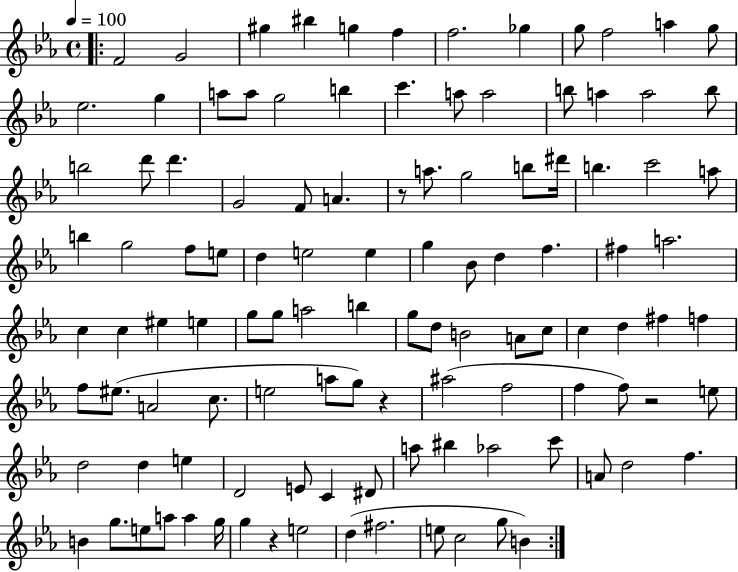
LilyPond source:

{
  \clef treble
  \time 4/4
  \defaultTimeSignature
  \key ees \major
  \tempo 4 = 100
  \repeat volta 2 { \bar ".|:" f'2 g'2 | gis''4 bis''4 g''4 f''4 | f''2. ges''4 | g''8 f''2 a''4 g''8 | \break ees''2. g''4 | a''8 a''8 g''2 b''4 | c'''4. a''8 a''2 | b''8 a''4 a''2 b''8 | \break b''2 d'''8 d'''4. | g'2 f'8 a'4. | r8 a''8. g''2 b''8 dis'''16 | b''4. c'''2 a''8 | \break b''4 g''2 f''8 e''8 | d''4 e''2 e''4 | g''4 bes'8 d''4 f''4. | fis''4 a''2. | \break c''4 c''4 eis''4 e''4 | g''8 g''8 a''2 b''4 | g''8 d''8 b'2 a'8 c''8 | c''4 d''4 fis''4 f''4 | \break f''8 eis''8.( a'2 c''8. | e''2 a''8 g''8) r4 | ais''2( f''2 | f''4 f''8) r2 e''8 | \break d''2 d''4 e''4 | d'2 e'8 c'4 dis'8 | a''8 bis''4 aes''2 c'''8 | a'8 d''2 f''4. | \break b'4 g''8. e''8 a''8 a''4 g''16 | g''4 r4 e''2 | d''4( fis''2. | e''8 c''2 g''8 b'4) | \break }
}